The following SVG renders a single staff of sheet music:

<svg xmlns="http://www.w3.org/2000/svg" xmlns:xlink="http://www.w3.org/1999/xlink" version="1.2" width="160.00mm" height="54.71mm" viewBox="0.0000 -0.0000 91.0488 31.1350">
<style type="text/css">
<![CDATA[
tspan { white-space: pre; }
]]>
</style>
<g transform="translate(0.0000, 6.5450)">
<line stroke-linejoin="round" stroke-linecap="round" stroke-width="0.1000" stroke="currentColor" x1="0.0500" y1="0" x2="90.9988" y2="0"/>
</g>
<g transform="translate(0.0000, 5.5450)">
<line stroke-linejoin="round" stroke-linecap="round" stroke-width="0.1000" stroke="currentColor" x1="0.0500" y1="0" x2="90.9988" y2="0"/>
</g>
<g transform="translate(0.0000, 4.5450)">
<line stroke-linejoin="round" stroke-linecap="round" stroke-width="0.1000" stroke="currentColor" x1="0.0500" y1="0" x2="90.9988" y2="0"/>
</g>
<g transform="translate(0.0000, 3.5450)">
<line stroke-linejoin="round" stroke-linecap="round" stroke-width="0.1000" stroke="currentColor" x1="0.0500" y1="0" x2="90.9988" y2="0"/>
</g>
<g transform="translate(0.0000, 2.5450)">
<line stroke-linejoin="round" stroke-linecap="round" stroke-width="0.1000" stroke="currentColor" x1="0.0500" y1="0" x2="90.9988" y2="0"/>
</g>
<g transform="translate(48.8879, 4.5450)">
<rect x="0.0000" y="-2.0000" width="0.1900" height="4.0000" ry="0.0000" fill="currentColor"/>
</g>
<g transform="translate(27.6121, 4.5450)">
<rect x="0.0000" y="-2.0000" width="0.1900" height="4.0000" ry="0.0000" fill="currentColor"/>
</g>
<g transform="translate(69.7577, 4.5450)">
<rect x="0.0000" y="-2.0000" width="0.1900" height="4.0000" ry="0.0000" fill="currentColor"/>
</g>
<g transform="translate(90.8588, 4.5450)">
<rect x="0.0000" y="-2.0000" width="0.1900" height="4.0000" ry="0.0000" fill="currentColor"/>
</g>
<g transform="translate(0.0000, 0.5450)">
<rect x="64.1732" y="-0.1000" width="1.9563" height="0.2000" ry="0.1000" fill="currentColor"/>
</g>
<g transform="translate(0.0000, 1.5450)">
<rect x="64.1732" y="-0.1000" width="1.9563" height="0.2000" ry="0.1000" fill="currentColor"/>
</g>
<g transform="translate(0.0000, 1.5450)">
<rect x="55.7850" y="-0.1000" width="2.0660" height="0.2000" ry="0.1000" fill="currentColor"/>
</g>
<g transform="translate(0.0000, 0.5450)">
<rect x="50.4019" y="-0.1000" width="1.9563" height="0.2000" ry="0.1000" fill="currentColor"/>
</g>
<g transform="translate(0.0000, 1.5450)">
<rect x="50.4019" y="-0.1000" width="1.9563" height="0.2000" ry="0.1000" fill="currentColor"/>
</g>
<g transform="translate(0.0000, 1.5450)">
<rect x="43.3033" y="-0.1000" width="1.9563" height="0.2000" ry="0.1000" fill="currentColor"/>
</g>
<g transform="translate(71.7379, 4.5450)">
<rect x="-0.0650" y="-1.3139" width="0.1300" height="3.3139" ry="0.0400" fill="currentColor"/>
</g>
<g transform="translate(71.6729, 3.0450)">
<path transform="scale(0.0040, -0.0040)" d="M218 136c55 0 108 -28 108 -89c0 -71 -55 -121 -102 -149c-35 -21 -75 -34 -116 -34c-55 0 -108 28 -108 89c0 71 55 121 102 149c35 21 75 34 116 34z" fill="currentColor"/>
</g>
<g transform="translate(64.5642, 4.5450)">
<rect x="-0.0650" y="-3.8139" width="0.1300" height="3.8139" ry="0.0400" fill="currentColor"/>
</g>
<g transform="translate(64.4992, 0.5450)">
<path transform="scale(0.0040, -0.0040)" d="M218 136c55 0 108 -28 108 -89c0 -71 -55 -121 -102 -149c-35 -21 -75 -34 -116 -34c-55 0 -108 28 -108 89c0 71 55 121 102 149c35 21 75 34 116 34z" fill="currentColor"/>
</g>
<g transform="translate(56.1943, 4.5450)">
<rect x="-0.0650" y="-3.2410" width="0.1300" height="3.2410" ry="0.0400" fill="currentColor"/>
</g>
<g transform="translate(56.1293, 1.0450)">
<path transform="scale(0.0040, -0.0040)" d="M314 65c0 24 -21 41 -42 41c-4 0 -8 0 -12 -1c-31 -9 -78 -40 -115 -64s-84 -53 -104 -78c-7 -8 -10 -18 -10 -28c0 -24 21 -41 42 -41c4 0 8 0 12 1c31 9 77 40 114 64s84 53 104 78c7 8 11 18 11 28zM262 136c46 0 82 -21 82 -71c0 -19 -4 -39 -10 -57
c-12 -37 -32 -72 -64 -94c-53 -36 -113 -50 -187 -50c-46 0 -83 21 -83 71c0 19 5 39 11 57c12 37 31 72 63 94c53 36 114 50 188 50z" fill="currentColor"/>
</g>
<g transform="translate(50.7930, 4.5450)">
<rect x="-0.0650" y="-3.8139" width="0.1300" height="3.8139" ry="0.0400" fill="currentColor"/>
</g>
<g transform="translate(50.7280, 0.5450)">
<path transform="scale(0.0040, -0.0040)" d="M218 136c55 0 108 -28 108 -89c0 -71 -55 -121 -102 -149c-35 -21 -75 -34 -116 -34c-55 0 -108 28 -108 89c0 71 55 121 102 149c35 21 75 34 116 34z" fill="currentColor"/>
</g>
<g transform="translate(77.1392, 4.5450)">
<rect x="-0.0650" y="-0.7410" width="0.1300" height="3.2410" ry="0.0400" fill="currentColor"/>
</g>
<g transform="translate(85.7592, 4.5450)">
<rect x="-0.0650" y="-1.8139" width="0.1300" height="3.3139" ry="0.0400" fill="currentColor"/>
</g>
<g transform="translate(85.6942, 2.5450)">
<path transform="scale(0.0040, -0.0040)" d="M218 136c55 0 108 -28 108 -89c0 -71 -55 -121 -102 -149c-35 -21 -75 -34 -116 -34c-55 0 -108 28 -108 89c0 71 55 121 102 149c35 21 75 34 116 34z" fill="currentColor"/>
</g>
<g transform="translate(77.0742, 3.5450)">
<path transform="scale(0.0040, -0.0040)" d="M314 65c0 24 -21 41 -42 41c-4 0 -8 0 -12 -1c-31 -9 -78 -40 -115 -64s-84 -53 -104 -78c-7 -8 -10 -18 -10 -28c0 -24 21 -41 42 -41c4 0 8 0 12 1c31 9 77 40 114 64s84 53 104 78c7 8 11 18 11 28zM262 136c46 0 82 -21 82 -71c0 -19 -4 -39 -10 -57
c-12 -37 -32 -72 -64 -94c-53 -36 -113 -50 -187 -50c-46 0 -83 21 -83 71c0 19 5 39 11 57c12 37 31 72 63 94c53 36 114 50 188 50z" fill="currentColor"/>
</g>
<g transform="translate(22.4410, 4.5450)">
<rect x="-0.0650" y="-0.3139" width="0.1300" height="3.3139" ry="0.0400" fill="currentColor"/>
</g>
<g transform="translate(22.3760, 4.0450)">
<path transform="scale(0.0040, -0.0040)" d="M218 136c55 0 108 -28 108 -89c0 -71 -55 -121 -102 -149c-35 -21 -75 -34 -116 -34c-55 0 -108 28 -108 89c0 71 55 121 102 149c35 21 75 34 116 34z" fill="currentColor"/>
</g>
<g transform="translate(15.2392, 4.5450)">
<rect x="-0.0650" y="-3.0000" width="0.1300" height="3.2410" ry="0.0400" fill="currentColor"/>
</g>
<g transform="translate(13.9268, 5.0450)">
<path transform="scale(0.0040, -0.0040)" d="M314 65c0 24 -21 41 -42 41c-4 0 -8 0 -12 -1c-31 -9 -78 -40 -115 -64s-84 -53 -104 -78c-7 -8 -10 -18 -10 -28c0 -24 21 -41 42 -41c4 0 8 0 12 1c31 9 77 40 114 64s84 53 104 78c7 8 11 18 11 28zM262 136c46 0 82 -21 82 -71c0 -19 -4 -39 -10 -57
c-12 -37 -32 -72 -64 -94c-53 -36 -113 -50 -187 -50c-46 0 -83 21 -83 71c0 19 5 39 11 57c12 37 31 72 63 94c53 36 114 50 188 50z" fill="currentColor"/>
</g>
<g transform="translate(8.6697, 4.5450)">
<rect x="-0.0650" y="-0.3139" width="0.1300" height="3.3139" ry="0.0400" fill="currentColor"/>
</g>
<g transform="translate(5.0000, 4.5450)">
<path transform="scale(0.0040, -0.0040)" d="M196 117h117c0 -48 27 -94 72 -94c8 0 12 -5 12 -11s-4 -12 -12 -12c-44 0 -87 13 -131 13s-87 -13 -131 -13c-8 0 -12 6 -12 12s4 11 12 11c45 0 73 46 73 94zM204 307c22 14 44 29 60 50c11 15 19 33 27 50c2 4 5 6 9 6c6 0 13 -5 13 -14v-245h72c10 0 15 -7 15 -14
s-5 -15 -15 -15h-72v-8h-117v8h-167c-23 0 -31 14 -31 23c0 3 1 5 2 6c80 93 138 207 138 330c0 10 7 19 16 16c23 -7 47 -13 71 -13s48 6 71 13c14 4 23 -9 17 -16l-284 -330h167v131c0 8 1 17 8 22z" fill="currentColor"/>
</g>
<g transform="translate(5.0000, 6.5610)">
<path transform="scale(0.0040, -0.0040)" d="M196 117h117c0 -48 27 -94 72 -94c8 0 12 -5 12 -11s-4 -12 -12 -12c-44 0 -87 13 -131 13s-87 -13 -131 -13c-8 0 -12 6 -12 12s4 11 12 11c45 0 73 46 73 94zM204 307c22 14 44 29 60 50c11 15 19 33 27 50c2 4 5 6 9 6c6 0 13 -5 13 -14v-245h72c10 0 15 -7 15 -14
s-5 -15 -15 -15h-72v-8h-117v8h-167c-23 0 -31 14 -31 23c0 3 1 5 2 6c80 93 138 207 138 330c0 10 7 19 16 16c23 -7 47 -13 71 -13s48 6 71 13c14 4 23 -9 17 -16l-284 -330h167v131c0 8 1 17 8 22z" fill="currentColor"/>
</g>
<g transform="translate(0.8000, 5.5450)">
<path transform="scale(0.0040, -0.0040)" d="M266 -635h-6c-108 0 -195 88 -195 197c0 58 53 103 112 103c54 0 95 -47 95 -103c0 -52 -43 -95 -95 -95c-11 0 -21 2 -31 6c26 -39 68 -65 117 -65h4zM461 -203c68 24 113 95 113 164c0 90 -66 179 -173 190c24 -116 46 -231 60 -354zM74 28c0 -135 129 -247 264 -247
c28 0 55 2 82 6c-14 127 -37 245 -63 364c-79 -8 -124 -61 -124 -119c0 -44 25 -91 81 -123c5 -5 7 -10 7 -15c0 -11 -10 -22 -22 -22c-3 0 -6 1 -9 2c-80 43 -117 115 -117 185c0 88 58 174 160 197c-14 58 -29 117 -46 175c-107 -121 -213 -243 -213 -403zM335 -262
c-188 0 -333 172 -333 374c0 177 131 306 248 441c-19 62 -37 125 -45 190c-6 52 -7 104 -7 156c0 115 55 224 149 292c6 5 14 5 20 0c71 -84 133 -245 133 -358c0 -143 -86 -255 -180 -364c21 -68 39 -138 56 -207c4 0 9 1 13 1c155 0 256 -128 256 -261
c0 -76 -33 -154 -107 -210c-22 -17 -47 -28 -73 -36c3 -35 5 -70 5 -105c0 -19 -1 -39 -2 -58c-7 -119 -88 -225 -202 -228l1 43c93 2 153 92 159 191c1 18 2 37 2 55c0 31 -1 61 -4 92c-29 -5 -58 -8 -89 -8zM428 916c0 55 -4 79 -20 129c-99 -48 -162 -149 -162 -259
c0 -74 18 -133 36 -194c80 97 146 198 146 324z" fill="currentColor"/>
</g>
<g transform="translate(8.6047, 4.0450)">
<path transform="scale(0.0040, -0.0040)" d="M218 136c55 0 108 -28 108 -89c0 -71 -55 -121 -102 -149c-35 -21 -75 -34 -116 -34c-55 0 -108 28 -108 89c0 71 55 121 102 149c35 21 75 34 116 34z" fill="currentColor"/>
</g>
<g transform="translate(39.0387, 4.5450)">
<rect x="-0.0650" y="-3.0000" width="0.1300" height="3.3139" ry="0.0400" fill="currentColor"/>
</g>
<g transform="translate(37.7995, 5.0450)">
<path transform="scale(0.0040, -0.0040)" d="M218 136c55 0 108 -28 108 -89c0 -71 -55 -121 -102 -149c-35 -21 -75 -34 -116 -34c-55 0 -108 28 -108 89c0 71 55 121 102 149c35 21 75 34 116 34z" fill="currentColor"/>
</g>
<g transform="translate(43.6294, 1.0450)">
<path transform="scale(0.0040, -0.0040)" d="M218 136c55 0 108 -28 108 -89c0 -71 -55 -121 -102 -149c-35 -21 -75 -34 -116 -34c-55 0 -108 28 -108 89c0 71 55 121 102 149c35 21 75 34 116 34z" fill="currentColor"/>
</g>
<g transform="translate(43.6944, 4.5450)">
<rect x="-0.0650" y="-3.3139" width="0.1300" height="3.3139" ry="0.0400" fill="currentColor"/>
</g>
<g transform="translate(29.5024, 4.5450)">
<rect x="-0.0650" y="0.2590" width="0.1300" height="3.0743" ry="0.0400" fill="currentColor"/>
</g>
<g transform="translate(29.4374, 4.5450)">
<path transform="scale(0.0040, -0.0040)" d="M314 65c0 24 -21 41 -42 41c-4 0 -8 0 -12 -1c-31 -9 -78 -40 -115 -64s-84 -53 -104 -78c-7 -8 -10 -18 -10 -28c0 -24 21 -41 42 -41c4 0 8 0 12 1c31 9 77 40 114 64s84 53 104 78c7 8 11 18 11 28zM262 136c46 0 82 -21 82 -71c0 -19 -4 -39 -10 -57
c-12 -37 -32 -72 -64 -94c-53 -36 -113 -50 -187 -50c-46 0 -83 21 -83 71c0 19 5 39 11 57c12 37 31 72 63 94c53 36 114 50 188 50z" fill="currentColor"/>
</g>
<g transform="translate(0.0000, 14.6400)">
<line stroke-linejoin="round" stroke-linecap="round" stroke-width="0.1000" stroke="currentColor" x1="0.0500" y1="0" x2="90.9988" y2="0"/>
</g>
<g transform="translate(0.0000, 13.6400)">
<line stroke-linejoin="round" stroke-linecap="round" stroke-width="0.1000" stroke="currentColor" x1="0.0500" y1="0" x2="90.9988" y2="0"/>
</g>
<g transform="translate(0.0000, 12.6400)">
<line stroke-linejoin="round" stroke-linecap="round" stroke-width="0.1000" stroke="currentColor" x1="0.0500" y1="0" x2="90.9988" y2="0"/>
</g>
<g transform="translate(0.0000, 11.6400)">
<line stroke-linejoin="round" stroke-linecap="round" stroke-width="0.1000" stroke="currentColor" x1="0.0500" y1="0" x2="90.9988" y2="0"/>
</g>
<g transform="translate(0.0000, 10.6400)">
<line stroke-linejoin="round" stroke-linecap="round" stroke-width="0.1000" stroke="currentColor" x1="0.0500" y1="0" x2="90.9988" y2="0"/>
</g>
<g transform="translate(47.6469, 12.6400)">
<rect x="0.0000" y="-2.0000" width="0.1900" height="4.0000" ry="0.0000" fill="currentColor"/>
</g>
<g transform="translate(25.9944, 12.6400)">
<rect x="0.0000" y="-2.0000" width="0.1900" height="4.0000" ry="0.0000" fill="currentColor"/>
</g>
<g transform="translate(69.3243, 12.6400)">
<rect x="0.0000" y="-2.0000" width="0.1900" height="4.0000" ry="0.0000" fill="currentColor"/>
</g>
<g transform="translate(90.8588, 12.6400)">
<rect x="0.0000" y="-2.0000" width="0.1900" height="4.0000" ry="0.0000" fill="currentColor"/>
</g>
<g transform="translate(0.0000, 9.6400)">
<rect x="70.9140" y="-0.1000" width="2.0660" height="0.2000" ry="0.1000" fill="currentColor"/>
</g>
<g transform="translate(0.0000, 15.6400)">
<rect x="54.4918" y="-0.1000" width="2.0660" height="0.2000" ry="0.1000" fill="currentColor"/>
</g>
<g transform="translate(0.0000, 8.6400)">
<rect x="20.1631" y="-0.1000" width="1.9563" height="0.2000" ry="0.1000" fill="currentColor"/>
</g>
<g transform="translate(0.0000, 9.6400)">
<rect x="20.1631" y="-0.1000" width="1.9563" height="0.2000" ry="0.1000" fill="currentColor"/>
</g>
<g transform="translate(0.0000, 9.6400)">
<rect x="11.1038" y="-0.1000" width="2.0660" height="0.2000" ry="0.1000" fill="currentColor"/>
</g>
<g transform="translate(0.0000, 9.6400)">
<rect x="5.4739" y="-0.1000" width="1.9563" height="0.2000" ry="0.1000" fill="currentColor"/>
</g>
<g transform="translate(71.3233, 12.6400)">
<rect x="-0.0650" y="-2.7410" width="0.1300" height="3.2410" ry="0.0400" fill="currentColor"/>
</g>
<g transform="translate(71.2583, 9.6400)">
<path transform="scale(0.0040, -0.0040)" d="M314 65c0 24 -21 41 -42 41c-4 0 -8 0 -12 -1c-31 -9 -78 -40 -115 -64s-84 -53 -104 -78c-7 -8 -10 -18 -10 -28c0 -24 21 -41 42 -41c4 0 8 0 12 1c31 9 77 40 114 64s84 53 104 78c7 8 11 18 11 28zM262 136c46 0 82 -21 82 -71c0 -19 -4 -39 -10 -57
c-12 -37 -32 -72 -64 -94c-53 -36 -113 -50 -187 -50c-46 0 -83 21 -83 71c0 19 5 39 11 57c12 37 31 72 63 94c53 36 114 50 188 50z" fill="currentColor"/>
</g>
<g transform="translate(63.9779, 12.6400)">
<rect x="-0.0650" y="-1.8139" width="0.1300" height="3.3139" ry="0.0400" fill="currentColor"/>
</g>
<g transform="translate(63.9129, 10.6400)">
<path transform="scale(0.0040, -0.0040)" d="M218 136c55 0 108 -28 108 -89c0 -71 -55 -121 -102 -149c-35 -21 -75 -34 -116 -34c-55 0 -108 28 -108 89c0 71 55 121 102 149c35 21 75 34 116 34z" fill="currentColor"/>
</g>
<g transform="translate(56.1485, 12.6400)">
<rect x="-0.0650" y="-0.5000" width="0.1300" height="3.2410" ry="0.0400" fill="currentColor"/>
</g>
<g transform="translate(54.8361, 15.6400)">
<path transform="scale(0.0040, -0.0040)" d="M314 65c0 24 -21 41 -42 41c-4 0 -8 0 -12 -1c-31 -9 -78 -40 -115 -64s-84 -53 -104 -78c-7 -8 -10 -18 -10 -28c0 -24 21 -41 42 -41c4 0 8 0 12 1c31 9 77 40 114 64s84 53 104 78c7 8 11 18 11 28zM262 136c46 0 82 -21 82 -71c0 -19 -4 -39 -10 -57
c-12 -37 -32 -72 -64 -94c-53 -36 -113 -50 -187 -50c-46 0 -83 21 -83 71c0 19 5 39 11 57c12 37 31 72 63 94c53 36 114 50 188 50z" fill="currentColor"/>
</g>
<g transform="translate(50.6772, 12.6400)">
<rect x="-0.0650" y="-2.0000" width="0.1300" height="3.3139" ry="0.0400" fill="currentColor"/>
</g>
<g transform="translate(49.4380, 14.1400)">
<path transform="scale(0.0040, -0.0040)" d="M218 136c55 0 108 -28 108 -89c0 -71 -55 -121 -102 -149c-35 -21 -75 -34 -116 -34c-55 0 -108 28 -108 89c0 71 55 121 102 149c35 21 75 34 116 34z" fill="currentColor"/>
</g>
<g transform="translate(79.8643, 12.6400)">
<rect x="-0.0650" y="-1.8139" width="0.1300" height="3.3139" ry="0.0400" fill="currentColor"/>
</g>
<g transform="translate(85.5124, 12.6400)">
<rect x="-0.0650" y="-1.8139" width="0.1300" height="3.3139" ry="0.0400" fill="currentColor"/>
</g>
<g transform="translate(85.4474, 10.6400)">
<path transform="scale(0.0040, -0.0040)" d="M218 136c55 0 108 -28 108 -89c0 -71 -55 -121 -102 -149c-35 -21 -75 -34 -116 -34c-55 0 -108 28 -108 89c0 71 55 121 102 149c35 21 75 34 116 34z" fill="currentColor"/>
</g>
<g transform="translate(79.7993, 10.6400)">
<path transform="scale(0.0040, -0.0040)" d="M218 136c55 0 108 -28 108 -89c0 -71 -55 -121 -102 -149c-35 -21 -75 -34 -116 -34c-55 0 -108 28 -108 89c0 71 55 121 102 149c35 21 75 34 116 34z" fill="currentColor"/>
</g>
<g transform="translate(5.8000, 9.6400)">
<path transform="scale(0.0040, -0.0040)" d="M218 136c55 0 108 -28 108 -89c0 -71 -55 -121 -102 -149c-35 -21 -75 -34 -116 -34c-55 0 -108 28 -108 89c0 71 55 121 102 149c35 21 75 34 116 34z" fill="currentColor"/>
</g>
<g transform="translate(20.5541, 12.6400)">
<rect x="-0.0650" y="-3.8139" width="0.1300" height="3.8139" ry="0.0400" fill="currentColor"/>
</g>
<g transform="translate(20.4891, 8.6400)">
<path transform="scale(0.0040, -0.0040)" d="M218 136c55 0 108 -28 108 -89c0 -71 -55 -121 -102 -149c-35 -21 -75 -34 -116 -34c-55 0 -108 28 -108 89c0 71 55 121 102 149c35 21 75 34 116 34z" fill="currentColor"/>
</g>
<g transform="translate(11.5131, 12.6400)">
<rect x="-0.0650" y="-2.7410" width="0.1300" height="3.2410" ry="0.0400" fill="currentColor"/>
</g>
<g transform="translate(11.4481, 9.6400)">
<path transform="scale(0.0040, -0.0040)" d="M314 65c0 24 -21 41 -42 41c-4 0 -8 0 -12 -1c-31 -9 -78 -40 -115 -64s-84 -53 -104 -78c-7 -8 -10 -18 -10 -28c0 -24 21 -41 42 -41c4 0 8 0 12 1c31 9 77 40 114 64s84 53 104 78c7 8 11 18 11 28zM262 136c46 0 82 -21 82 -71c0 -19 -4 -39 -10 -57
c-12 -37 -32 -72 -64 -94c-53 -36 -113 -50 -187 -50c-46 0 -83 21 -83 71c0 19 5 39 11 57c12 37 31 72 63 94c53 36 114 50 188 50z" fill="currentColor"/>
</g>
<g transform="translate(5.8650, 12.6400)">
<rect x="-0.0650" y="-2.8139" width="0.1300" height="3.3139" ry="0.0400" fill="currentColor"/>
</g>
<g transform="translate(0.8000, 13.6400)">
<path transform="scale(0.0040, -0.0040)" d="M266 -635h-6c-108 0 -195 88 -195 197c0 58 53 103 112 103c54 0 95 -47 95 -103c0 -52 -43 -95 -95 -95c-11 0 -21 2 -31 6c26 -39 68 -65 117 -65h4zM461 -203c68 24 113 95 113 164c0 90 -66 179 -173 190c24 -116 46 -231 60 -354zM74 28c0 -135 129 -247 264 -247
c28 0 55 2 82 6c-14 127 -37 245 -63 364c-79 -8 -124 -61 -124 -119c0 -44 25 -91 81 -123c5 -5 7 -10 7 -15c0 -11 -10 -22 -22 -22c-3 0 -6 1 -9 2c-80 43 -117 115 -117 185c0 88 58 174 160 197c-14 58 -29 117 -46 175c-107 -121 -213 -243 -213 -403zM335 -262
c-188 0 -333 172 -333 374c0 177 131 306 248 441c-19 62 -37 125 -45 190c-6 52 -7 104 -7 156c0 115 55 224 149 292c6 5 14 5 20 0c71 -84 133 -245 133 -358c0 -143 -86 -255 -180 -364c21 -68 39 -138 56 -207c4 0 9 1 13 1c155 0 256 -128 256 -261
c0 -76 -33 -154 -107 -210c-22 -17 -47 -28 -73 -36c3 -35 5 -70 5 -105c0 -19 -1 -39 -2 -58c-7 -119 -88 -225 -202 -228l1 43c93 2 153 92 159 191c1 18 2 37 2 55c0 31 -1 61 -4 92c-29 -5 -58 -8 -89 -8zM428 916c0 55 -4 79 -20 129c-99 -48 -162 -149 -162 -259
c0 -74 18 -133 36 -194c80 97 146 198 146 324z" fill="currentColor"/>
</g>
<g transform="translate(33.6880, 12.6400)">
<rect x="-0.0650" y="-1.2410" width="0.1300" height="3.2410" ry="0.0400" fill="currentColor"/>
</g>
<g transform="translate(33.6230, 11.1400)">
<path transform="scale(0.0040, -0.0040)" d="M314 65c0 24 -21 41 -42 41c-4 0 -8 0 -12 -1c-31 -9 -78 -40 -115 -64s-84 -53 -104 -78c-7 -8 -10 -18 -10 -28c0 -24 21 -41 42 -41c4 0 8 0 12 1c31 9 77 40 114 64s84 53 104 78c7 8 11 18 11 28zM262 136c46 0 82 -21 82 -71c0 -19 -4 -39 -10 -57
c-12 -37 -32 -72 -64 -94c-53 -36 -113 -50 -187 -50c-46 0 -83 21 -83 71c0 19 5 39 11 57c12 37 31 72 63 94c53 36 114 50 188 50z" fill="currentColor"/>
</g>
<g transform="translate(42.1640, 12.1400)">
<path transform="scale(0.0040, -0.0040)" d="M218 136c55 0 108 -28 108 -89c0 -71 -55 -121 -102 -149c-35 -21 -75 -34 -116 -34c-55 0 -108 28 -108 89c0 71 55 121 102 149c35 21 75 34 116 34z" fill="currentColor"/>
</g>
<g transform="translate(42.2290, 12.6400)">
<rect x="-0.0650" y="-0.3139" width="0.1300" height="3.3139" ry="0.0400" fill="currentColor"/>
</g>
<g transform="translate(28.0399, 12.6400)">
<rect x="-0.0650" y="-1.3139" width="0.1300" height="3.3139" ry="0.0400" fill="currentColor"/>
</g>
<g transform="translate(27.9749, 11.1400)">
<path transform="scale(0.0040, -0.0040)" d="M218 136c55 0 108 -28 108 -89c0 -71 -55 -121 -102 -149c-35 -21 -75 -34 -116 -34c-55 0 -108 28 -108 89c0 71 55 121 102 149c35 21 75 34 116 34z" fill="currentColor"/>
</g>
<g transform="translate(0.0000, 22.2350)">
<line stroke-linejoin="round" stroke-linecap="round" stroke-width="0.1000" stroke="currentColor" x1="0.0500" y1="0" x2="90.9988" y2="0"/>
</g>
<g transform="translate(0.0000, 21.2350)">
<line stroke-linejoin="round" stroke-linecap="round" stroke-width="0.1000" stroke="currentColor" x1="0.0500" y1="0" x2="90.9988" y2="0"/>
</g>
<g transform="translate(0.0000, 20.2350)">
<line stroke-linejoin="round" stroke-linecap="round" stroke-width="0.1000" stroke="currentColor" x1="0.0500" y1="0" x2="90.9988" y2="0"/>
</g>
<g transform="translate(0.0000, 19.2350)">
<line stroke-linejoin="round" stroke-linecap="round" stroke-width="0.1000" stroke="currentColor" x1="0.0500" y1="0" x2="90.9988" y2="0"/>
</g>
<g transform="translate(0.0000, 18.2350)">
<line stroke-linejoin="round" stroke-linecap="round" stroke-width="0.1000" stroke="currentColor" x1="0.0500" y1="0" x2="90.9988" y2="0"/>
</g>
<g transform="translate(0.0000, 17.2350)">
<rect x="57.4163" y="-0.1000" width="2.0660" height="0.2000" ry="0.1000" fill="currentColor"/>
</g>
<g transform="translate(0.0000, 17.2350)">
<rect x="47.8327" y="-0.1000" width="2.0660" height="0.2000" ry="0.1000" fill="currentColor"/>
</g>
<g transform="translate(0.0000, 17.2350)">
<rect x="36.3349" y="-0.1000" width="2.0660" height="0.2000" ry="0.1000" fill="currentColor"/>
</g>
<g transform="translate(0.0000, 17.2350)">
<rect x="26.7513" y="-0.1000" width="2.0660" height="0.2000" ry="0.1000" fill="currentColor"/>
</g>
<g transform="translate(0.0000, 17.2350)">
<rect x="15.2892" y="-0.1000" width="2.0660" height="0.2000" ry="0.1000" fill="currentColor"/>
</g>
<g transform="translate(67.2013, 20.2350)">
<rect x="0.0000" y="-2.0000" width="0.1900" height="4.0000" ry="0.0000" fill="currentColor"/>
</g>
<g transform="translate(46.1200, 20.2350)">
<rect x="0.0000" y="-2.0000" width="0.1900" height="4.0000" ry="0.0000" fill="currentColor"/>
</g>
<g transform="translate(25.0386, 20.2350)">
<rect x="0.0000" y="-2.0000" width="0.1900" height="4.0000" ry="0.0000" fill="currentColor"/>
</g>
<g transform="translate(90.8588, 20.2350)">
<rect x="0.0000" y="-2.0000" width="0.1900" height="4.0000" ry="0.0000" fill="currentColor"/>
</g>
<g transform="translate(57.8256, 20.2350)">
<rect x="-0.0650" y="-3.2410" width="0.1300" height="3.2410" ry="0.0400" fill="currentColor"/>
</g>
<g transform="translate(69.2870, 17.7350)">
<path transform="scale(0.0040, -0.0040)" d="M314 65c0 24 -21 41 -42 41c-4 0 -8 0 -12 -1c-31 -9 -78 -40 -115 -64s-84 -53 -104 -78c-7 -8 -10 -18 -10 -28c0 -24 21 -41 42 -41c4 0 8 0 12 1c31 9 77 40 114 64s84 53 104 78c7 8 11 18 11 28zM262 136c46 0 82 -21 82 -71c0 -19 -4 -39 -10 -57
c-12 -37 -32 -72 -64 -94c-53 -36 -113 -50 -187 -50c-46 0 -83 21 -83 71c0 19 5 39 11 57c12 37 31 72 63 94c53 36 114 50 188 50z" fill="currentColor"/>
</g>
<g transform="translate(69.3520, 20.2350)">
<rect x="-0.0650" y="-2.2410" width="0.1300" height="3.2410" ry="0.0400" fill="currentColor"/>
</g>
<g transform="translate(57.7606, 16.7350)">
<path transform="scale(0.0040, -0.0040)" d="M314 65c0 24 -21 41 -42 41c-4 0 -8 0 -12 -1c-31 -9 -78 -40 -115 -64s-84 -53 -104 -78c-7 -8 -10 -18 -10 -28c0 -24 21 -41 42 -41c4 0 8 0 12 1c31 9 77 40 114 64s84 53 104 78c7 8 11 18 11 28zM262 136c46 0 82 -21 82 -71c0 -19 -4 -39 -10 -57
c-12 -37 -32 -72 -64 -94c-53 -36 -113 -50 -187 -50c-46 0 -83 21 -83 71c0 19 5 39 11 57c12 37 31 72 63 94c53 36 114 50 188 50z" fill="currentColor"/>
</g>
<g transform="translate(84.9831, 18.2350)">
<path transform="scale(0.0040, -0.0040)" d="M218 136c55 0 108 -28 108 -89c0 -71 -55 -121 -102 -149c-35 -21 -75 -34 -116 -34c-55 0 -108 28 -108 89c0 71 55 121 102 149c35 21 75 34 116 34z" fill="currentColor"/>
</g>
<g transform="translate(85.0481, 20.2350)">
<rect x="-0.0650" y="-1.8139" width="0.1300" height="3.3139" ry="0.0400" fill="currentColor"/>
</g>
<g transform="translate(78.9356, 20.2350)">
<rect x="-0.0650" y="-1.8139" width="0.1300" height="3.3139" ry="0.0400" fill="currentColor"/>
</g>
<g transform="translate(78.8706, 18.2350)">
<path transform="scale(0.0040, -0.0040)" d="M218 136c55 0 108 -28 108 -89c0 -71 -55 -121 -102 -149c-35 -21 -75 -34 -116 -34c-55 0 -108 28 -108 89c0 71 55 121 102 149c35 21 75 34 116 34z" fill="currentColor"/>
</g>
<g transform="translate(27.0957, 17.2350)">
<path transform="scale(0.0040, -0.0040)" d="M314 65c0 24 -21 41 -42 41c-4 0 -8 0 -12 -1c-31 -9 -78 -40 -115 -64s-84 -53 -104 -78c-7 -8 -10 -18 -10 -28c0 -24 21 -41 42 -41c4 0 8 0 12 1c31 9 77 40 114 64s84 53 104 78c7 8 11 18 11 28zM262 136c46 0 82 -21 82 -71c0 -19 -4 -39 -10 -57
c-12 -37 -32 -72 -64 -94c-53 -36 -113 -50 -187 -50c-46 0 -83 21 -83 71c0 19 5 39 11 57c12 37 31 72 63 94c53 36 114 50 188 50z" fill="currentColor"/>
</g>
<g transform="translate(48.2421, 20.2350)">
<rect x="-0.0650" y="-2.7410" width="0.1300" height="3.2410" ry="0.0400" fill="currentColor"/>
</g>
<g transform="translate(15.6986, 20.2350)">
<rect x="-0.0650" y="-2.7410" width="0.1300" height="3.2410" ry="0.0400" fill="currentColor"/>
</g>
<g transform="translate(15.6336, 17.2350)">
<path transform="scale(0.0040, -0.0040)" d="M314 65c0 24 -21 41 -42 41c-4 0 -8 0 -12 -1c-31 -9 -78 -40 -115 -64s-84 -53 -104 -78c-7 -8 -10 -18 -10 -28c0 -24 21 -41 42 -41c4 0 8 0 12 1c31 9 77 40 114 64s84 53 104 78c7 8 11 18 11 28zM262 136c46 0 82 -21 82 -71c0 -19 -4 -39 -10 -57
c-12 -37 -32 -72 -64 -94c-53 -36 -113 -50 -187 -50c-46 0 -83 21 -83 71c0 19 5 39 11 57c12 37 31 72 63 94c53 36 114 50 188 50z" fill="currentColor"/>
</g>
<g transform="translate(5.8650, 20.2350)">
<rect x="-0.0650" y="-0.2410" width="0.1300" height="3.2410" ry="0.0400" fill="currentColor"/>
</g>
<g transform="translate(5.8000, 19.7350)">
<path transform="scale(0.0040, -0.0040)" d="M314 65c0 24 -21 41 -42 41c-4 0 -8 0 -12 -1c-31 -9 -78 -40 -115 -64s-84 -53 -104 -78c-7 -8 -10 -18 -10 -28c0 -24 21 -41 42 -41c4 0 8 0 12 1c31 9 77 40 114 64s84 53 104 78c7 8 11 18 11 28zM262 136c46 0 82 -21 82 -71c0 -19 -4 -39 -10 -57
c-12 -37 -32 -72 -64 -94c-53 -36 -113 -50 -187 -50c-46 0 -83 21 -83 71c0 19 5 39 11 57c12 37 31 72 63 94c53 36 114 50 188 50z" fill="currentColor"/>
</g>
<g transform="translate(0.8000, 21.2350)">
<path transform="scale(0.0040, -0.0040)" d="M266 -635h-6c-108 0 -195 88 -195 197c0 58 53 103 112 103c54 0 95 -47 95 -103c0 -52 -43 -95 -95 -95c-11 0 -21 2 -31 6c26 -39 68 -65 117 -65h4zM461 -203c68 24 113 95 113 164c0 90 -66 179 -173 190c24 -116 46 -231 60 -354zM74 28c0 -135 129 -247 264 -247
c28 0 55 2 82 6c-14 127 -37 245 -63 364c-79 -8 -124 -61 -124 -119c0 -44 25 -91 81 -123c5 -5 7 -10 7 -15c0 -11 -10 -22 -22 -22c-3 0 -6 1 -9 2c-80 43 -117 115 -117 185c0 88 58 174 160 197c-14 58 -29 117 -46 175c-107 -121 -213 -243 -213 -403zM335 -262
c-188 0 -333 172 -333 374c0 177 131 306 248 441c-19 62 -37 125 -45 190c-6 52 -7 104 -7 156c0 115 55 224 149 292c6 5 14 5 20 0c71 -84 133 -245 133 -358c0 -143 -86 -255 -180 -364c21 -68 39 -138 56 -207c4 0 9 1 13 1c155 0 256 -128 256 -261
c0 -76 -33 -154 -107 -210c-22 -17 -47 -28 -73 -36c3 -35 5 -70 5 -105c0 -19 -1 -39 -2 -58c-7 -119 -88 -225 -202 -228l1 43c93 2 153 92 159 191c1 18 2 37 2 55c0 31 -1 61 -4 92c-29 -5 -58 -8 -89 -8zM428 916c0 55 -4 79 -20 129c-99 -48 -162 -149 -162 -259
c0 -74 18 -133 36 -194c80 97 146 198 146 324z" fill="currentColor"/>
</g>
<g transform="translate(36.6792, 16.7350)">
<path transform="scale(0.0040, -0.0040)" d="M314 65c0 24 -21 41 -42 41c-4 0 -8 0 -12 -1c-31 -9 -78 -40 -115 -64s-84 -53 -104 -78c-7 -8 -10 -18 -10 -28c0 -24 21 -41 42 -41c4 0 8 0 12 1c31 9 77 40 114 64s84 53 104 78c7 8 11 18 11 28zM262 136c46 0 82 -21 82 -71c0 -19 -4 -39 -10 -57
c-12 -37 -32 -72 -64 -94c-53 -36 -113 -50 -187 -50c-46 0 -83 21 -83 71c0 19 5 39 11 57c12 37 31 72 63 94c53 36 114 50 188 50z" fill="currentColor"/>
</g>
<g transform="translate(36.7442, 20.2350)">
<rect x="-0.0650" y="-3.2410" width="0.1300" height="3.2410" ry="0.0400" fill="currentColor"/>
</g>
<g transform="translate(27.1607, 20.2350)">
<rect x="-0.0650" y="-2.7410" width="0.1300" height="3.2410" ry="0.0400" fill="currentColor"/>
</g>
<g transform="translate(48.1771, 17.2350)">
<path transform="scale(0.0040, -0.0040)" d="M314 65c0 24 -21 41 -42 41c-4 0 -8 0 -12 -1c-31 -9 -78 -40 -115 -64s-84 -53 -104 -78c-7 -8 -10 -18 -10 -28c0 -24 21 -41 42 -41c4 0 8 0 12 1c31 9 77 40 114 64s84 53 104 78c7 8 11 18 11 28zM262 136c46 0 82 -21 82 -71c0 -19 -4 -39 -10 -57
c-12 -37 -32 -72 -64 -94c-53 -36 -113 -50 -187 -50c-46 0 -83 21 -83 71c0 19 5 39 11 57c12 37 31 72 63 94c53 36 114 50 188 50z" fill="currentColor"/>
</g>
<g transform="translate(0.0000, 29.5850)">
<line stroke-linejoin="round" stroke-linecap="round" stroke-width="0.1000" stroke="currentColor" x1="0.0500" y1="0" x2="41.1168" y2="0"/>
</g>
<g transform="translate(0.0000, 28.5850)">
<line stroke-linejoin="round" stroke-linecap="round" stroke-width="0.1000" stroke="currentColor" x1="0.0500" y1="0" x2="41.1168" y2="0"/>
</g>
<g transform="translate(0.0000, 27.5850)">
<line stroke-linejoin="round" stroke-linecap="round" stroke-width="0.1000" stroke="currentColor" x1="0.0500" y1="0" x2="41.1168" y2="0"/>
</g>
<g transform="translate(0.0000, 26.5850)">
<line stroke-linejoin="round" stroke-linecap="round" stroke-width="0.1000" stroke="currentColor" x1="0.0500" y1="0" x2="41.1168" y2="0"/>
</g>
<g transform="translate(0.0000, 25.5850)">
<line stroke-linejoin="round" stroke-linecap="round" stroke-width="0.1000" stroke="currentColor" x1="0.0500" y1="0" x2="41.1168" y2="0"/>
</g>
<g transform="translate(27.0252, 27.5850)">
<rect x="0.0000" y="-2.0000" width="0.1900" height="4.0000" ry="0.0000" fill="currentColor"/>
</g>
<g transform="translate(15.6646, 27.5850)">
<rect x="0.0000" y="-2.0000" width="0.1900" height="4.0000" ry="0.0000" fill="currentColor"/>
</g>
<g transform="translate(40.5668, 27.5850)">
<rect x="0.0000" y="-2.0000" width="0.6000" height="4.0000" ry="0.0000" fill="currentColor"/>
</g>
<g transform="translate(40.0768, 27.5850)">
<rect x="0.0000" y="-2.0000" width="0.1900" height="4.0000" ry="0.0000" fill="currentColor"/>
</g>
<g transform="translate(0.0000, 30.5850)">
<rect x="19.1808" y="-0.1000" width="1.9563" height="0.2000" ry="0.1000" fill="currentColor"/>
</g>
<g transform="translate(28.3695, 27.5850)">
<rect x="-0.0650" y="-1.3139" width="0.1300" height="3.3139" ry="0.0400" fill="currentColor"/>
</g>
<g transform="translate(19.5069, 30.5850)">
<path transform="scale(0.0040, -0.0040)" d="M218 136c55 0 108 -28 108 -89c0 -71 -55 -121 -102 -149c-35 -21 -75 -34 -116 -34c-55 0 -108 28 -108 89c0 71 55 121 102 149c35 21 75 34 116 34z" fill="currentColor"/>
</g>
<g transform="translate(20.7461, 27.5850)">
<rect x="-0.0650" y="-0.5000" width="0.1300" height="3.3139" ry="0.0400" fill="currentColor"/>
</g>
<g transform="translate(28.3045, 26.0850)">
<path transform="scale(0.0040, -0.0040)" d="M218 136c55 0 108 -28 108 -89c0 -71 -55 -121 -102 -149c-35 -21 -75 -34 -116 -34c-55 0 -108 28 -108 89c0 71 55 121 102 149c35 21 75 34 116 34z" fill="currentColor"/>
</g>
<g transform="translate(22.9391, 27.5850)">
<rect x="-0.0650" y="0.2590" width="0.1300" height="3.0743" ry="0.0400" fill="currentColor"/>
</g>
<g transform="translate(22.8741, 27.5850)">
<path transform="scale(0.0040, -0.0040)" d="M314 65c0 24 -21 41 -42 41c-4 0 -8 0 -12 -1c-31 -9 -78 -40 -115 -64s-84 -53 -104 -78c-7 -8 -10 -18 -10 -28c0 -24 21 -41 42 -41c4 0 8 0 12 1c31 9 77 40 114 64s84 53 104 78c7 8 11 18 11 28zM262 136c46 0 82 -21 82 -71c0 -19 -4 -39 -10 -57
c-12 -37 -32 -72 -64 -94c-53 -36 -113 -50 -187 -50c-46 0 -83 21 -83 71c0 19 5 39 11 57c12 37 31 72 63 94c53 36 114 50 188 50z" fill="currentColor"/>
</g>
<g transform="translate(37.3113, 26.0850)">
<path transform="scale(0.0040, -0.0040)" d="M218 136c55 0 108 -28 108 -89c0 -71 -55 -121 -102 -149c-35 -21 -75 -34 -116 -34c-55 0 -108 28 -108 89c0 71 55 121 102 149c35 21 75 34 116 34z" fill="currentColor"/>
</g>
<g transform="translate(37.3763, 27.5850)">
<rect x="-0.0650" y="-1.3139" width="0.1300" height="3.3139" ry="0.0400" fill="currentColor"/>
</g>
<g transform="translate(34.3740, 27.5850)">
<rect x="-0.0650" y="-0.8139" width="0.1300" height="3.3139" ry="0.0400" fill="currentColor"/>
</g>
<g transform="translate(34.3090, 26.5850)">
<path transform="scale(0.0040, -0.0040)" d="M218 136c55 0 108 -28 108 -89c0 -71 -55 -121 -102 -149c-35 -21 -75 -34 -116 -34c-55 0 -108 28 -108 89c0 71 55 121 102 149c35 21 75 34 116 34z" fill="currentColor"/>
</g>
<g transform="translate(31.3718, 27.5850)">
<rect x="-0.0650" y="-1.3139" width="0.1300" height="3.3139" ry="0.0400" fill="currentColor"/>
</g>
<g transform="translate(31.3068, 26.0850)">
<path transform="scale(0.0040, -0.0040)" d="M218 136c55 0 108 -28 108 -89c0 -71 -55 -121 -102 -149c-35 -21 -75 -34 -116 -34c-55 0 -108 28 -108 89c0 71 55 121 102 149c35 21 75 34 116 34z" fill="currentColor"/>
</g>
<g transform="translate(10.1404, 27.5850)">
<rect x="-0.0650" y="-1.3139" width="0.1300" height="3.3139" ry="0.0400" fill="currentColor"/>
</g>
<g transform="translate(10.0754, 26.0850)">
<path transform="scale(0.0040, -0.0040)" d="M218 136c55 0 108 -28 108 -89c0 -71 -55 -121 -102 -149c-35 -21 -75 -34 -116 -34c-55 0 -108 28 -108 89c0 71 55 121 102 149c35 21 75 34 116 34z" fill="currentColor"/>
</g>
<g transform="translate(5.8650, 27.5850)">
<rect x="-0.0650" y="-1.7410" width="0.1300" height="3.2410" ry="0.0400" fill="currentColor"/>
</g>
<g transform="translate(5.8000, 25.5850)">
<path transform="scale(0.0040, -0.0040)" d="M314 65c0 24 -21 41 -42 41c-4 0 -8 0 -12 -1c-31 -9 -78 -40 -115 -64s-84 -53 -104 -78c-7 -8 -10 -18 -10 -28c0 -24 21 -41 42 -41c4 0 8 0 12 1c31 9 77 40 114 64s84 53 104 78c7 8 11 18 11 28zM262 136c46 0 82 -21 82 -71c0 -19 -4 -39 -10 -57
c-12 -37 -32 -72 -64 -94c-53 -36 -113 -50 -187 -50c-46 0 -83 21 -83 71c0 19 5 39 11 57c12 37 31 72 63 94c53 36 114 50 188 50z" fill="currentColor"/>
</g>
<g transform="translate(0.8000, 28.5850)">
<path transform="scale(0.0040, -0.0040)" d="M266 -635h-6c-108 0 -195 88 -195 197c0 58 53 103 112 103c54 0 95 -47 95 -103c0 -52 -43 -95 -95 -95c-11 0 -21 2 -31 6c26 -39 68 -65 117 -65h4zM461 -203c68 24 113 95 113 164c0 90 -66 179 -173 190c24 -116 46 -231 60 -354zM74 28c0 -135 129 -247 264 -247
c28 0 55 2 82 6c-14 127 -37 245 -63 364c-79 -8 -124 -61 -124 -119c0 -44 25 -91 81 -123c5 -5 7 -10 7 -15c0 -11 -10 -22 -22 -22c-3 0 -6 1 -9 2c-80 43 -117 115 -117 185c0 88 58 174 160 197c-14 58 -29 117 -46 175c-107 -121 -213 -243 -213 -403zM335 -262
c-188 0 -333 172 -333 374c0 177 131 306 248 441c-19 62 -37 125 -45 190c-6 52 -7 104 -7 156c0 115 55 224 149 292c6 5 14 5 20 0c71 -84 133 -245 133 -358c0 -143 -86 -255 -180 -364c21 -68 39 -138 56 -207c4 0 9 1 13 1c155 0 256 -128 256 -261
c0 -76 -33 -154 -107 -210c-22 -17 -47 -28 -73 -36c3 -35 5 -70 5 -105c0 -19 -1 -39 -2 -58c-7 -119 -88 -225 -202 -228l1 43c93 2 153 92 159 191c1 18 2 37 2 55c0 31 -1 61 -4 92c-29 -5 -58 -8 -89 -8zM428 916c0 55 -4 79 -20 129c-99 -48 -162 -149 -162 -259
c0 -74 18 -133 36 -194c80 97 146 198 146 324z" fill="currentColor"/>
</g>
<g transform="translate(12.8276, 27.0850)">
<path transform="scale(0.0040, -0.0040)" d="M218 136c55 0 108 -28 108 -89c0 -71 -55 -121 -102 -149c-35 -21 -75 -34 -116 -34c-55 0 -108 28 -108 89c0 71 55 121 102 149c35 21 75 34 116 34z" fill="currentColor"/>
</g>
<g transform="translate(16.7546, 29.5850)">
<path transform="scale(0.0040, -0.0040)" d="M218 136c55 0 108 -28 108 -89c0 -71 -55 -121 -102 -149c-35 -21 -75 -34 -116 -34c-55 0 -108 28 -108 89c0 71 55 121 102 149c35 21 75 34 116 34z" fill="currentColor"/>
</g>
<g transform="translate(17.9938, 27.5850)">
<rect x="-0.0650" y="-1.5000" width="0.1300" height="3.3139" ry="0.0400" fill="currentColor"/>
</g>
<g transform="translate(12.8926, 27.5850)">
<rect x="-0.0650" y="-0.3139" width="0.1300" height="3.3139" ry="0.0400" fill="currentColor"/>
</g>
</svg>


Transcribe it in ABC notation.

X:1
T:
M:4/4
L:1/8
K:C
c2 A4 c2 | B4 A2 b2 | c'2 b4 c'2 | e2 d4 f2 |
a2 a4 c'2 | e2 e4 c2 | F2 C4 f2 | a4 f2 f2 |
c4 a4 | a4 b4 | a4 b4 | g4 f2 f2 |
f4 e2 c2 | E2 C2 B4 | e2 e2 d2 e2 |]